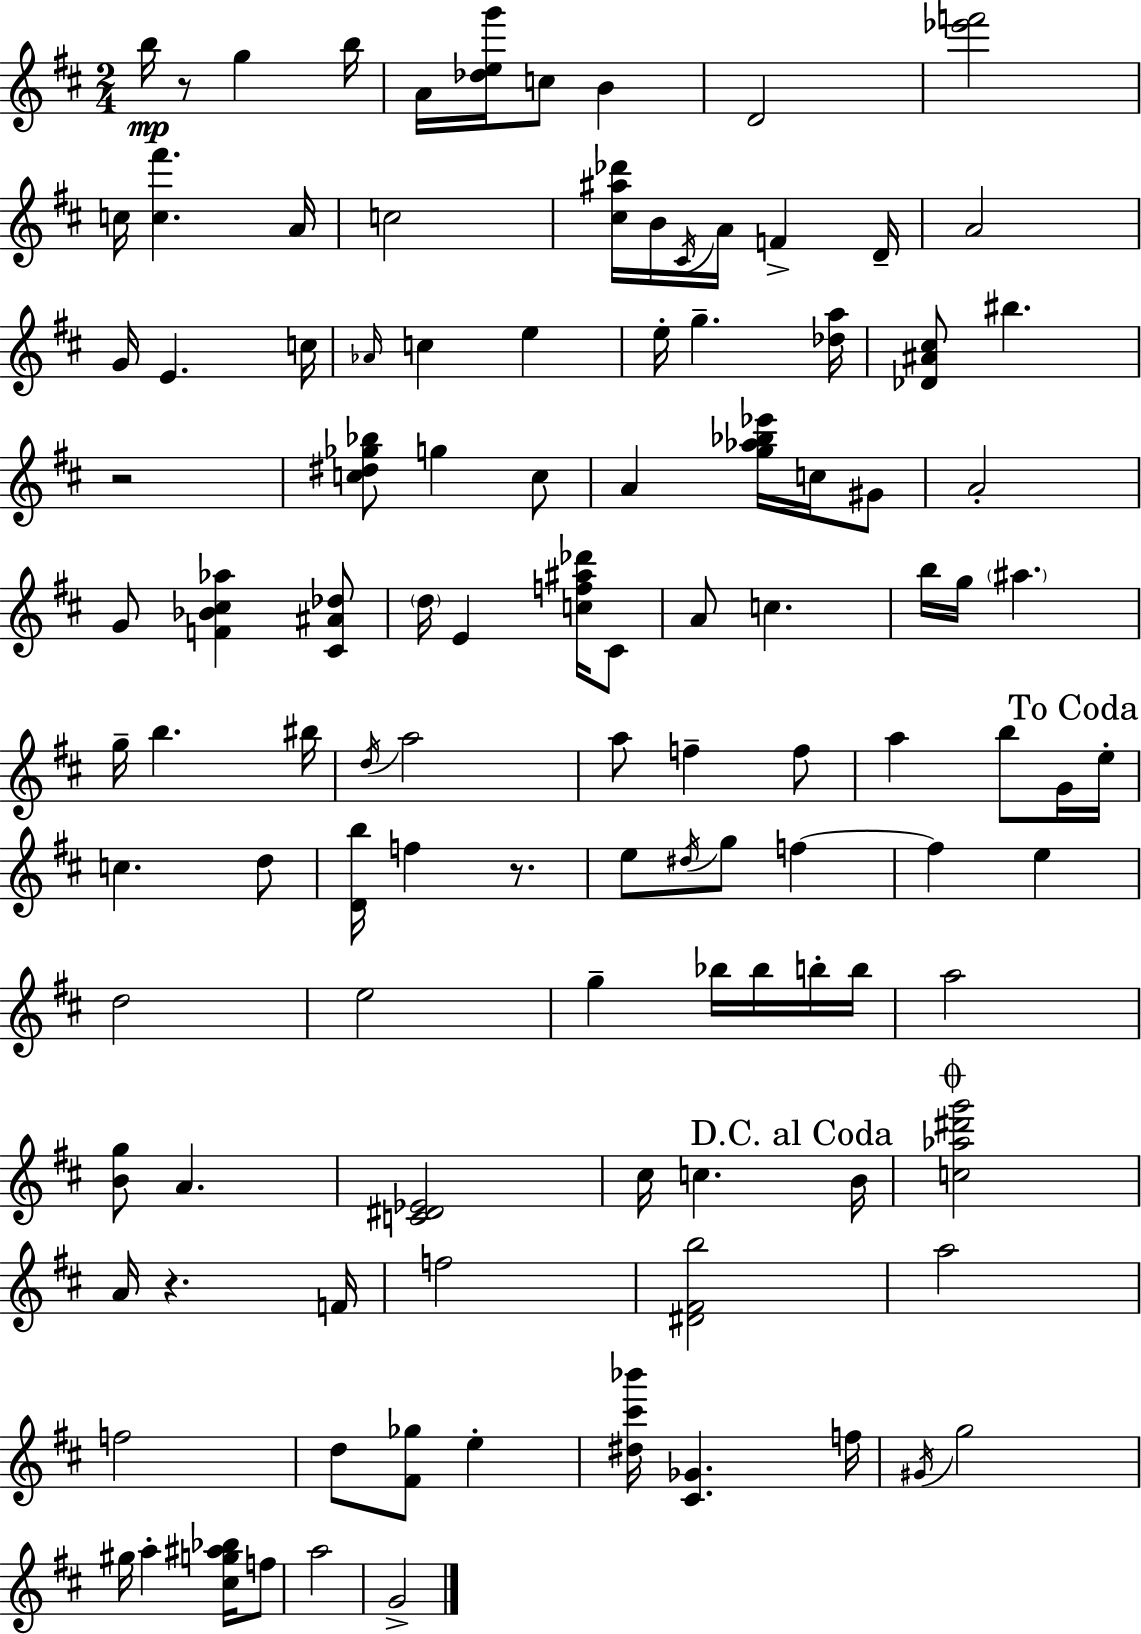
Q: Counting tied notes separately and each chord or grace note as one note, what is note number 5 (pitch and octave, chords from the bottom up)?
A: [Db5,E5,G6]